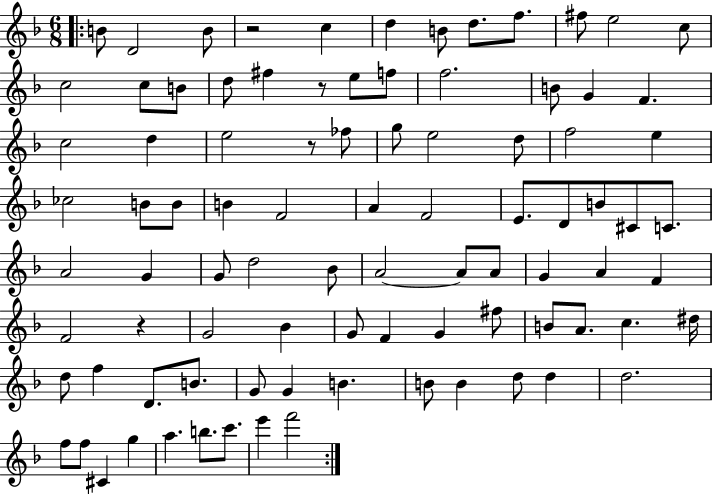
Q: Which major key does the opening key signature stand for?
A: F major